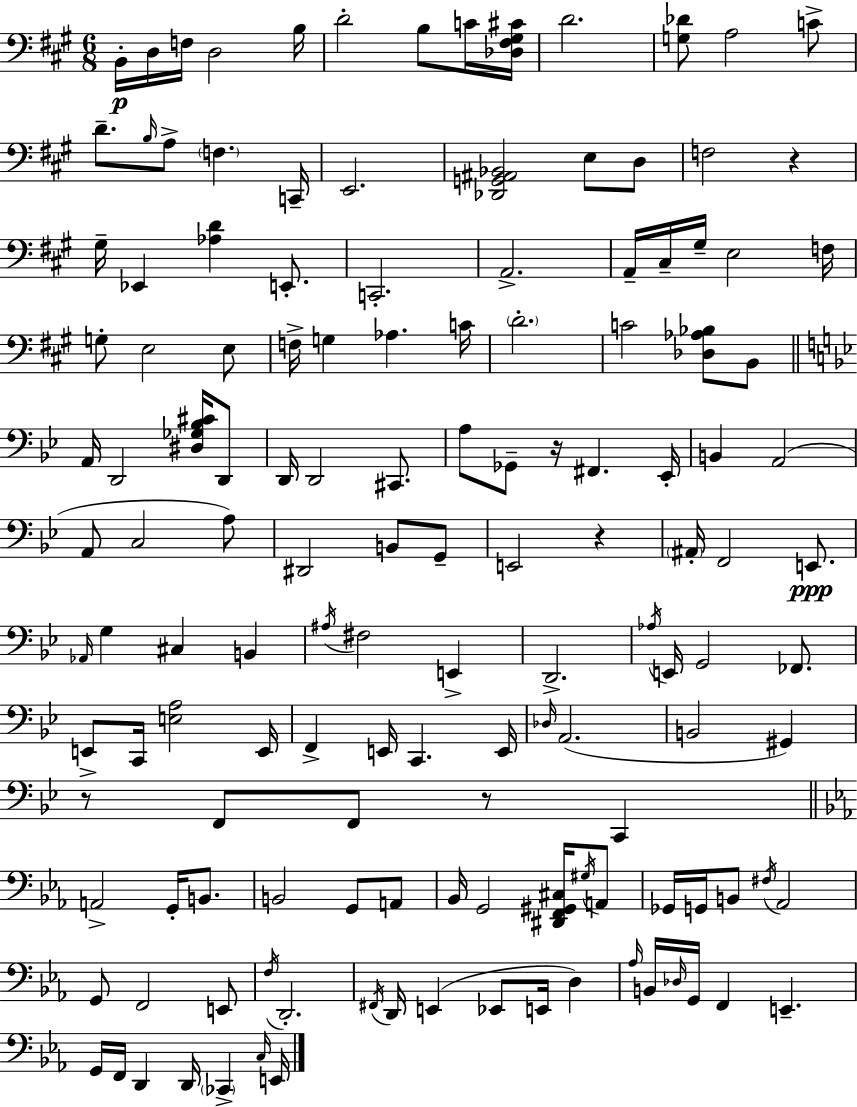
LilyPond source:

{
  \clef bass
  \numericTimeSignature
  \time 6/8
  \key a \major
  b,16-.\p d16 f16 d2 b16 | d'2-. b8 c'16 <des fis gis cis'>16 | d'2. | <g des'>8 a2 c'8-> | \break d'8.-- \grace { b16 } a8-> \parenthesize f4. c,16-- | e,2. | <des, g, ais, bes,>2 e8 d8 | f2 r4 | \break gis16-- ees,4 <aes d'>4 e,8.-. | c,2.-. | a,2.-> | a,16-- cis16-- gis16-- e2 f16 | \break g8-. e2 e8 | f16-> g4 aes4. c'16 | \parenthesize d'2.-. | c'2 <des aes bes>8 b,8 | \break \bar "||" \break \key bes \major a,16 d,2 <dis ges bes cis'>16 d,8 | d,16 d,2 cis,8. | a8 ges,8-- r16 fis,4. ees,16-. | b,4 a,2( | \break a,8 c2 a8) | dis,2 b,8 g,8-- | e,2 r4 | \parenthesize ais,16-. f,2 e,8.\ppp | \break \grace { aes,16 } g4 cis4 b,4 | \acciaccatura { ais16 } fis2 e,4-> | d,2.-> | \acciaccatura { aes16 } e,16 g,2 fes,8. | \break e,8-> c,16 <e a>2 e,16 | f,4-> e,16 c,4. e,16 | \grace { des16 } a,2.( | b,2 gis,4) | \break r8 f,8 f,8 r8 c,4 | \bar "||" \break \key c \minor a,2-> g,16-. b,8. | b,2 g,8 a,8 | bes,16 g,2 <dis, f, gis, cis>16 \acciaccatura { gis16 } a,8 | ges,16 g,16 b,8 \acciaccatura { fis16 } aes,2 | \break g,8 f,2 e,8 | \acciaccatura { f16 } d,2.-. | \acciaccatura { fis,16 } d,16 e,4( ees,8 e,16 d4) | \grace { aes16 } b,16 \grace { des16 } g,16 f,4 e,4.-- | \break g,16 f,16 d,4 d,16 \parenthesize ces,4-> \grace { c16 } e,16 | \bar "|."
}